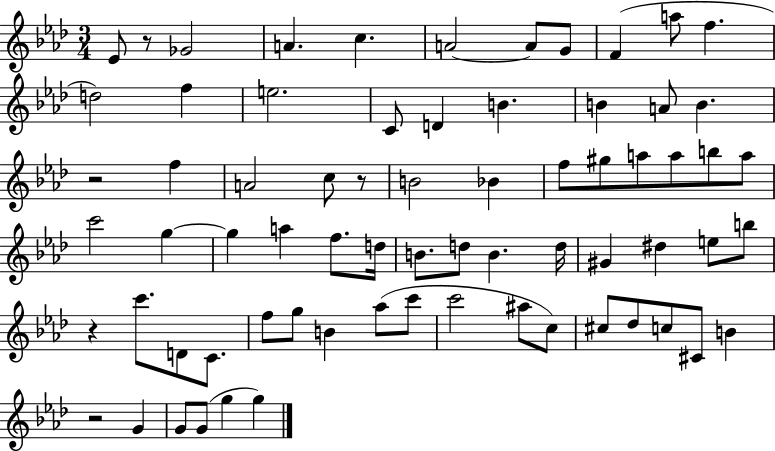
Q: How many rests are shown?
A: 5